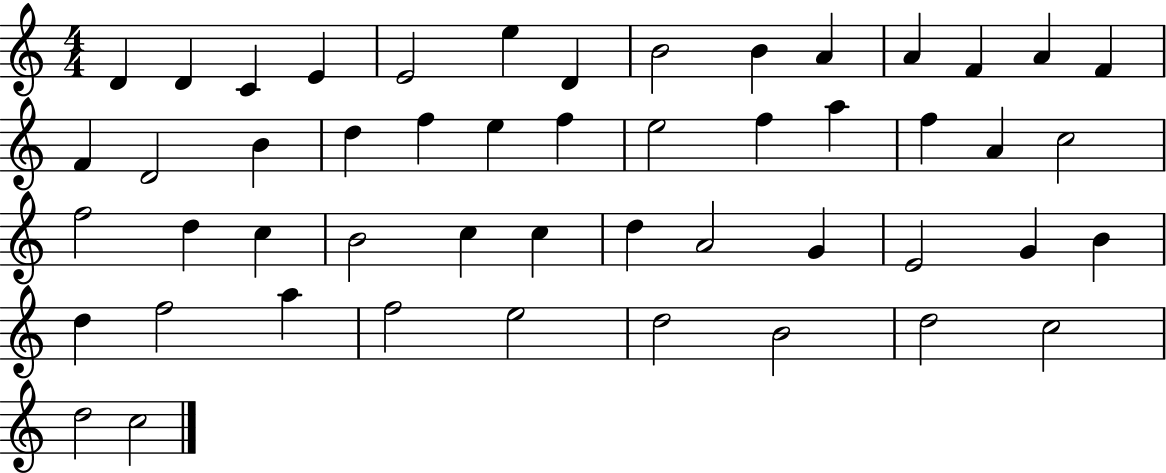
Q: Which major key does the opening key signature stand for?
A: C major